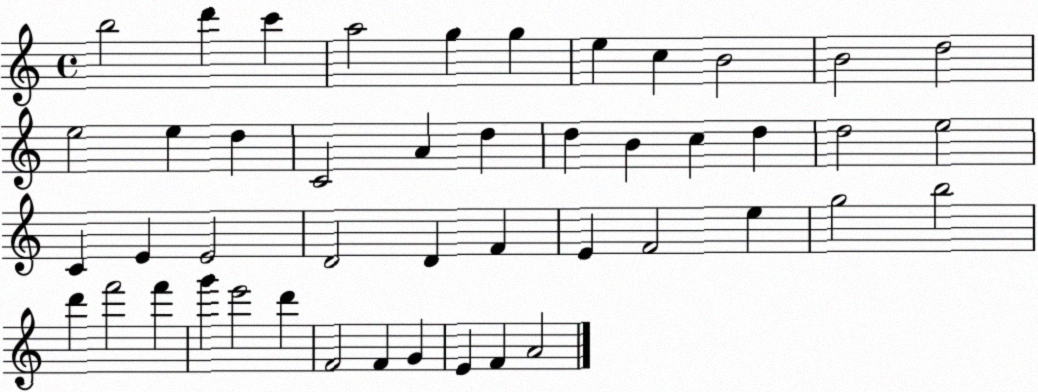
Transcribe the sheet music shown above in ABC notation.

X:1
T:
M:C
L:1/8
K:C
b4 d'2 c'2 | a4 g2 g2 | e2 c2 B4 | B4 d4 |
e4 e2 d2 | C4 A2 d2 | d2 B2 c2 d2 | d4 e4 |
C2 E2 E4 | D4 D2 F2 | E2 F4 e2 | g4 b4 |
d'2 f'4 f'2 | g'2 e'4 d'2 | F4 F2 G2 | E2 F2 A4 |]